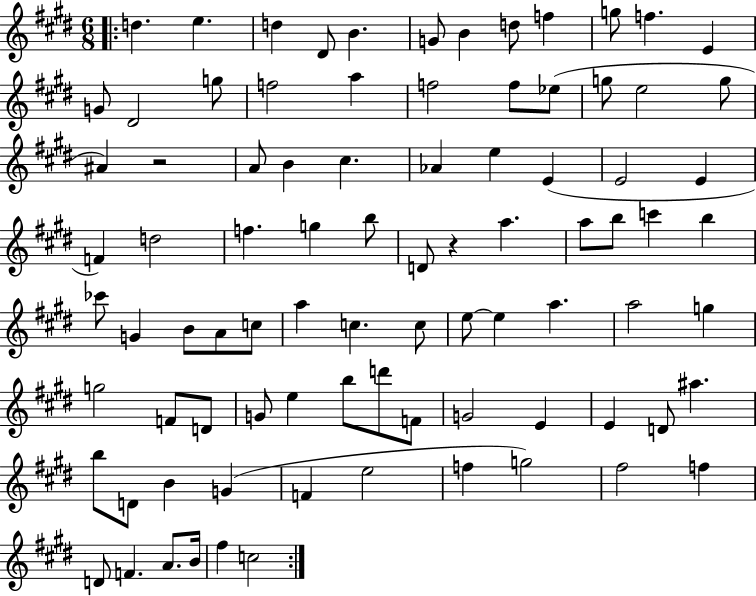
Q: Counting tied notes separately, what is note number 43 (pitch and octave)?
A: B5